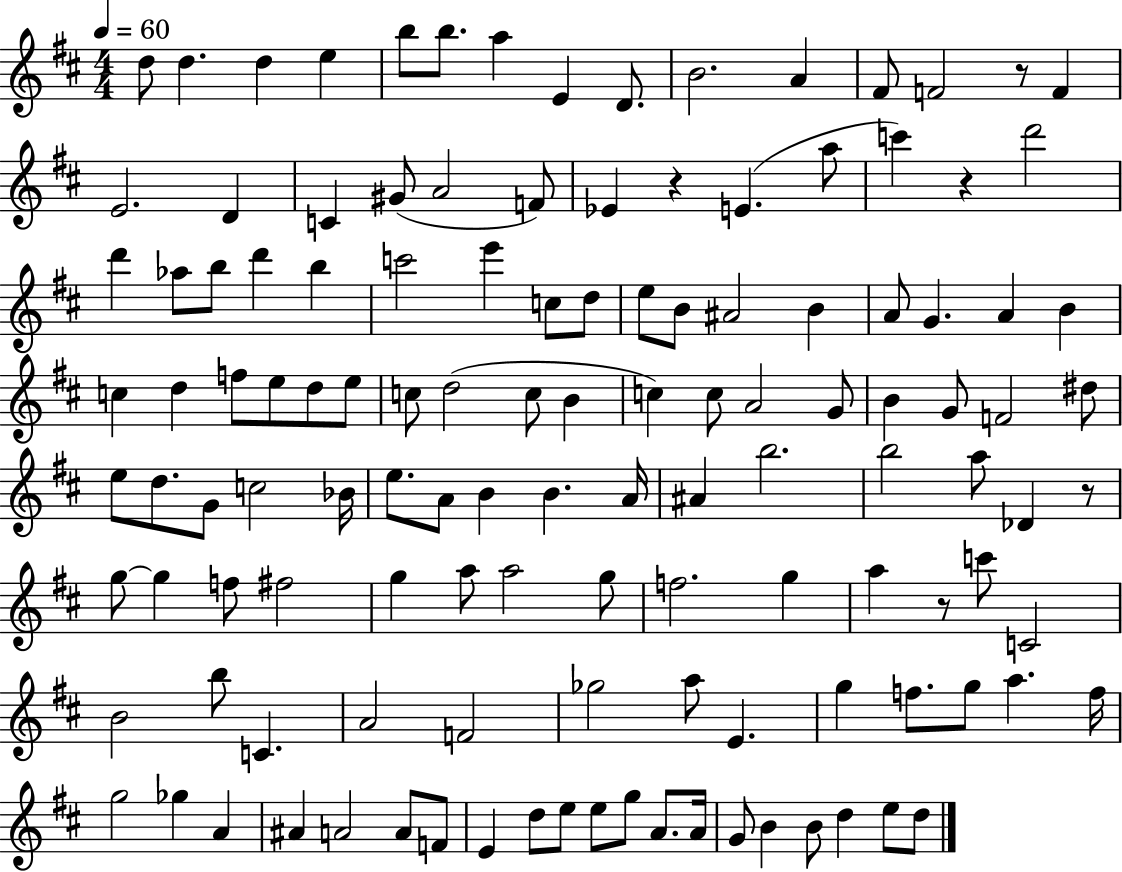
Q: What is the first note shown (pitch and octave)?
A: D5